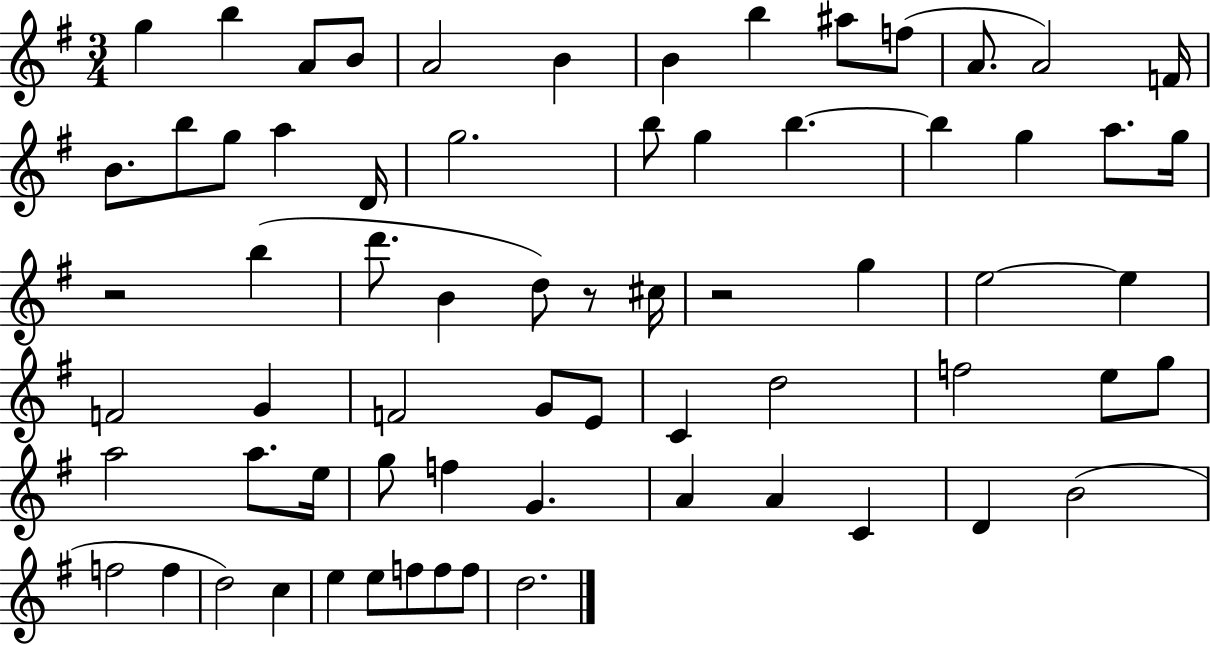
{
  \clef treble
  \numericTimeSignature
  \time 3/4
  \key g \major
  g''4 b''4 a'8 b'8 | a'2 b'4 | b'4 b''4 ais''8 f''8( | a'8. a'2) f'16 | \break b'8. b''8 g''8 a''4 d'16 | g''2. | b''8 g''4 b''4.~ | b''4 g''4 a''8. g''16 | \break r2 b''4( | d'''8. b'4 d''8) r8 cis''16 | r2 g''4 | e''2~ e''4 | \break f'2 g'4 | f'2 g'8 e'8 | c'4 d''2 | f''2 e''8 g''8 | \break a''2 a''8. e''16 | g''8 f''4 g'4. | a'4 a'4 c'4 | d'4 b'2( | \break f''2 f''4 | d''2) c''4 | e''4 e''8 f''8 f''8 f''8 | d''2. | \break \bar "|."
}